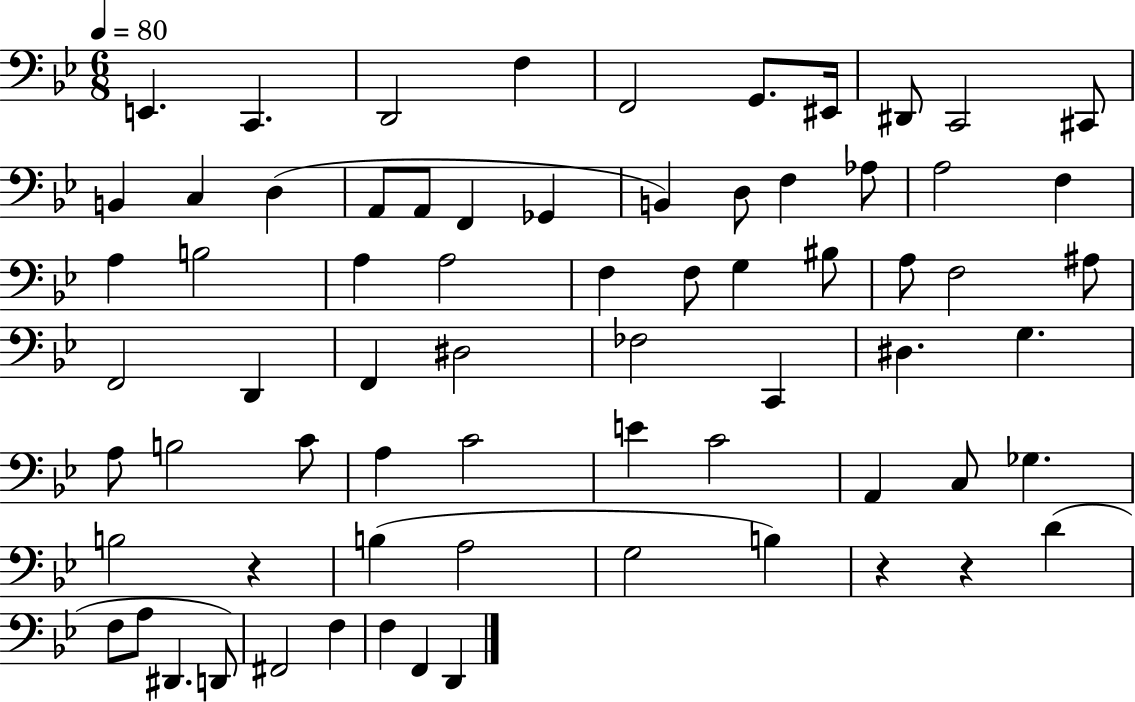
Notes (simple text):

E2/q. C2/q. D2/h F3/q F2/h G2/e. E#2/s D#2/e C2/h C#2/e B2/q C3/q D3/q A2/e A2/e F2/q Gb2/q B2/q D3/e F3/q Ab3/e A3/h F3/q A3/q B3/h A3/q A3/h F3/q F3/e G3/q B#3/e A3/e F3/h A#3/e F2/h D2/q F2/q D#3/h Fb3/h C2/q D#3/q. G3/q. A3/e B3/h C4/e A3/q C4/h E4/q C4/h A2/q C3/e Gb3/q. B3/h R/q B3/q A3/h G3/h B3/q R/q R/q D4/q F3/e A3/e D#2/q. D2/e F#2/h F3/q F3/q F2/q D2/q